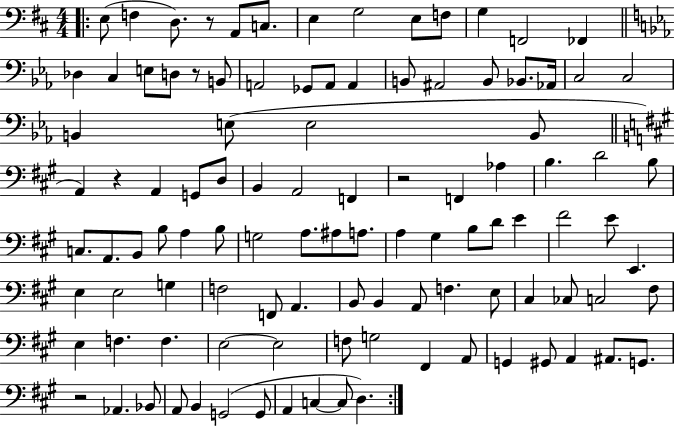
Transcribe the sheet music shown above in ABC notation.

X:1
T:
M:4/4
L:1/8
K:D clef=bass
|: (E, =F,2 D,3/2) z A,, =C,3/2 | E,2 G,4 E, =F, | G,2 =F,,4 _F,,2 ||
K:Eb clef=bass
_D,2 C,2 =E, =D, z =B,, | =A,,4 _G,, =A,, =A,,2 | =B,, ^A,,4 =B,, _B,,3/2 _A,,/2 | C,4 C,4 |
=B,,2 (=E, =E,4 =B,, ||
K:A clef=bass
A,,2) z2 A,,2 =G,, D, | B,,2 A,,4 =F,,2 | z4 =F,,2 _A,2 | B,3 D4 B, |
=C,3/2 A,,3/2 B,, B, A,2 B, | =G,4 A,3/2 ^A, =A,3/2 | A,2 G,2 B, D E2 | F4 E E,,3 |
E,2 E,4 =G,2 | =F,4 =F,, A,,3 | B,, B,,2 A,, =F,3 E, | C,2 _C, =C,4 F, |
E,2 =F,3 =F,3 | E,4- E,4 | =F, =G,4 ^F,,2 A,, | =G,,2 ^G,, A,,2 ^A,,3/2 =G,,3/2 |
z4 _A,,3 _B,, | A,, B,,2 (=G,,4 =G,, | A,,2 =C,2- =C, D,3) :|